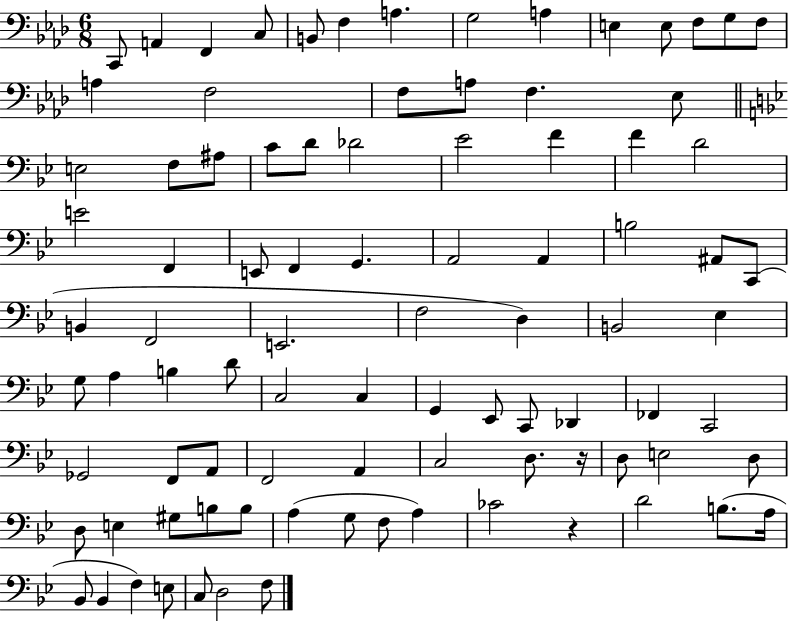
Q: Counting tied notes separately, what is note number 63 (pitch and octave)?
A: F2